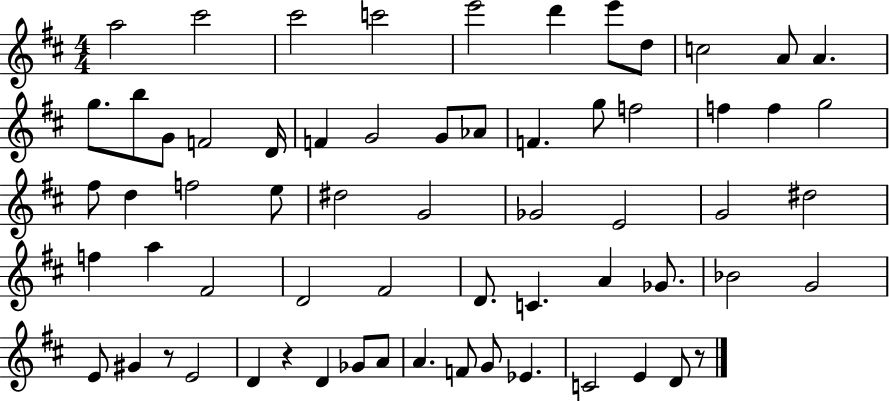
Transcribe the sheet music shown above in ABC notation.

X:1
T:
M:4/4
L:1/8
K:D
a4 c'4 | c'4 =c'4 | e'4 d'2 e' d | =c4 A A3 |
g3/2 b G =F4 D/2 | =F2 G4 G _A | =F3 g =f4 | =f2 =f2 g4 |
f d2 =f4 e | ^d4 G4 | _G4 E4 | G4 ^d4 |
=f2 a2 ^F4 | D4 F4 | D3/2 =C3 A2 _G3/2 | _B4 G4 |
E ^G2 z E4 | D2 z2 D2 _G A | A3 =F G _E3 | =C4 E2 D z |]